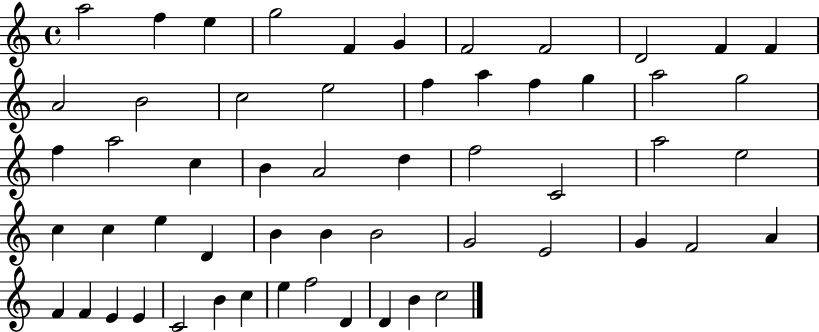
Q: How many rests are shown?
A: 0